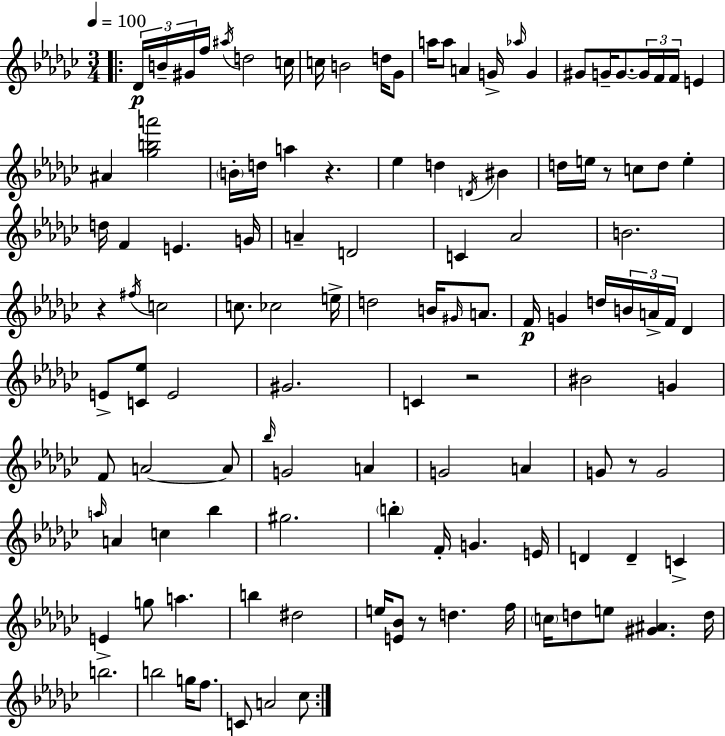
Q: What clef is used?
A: treble